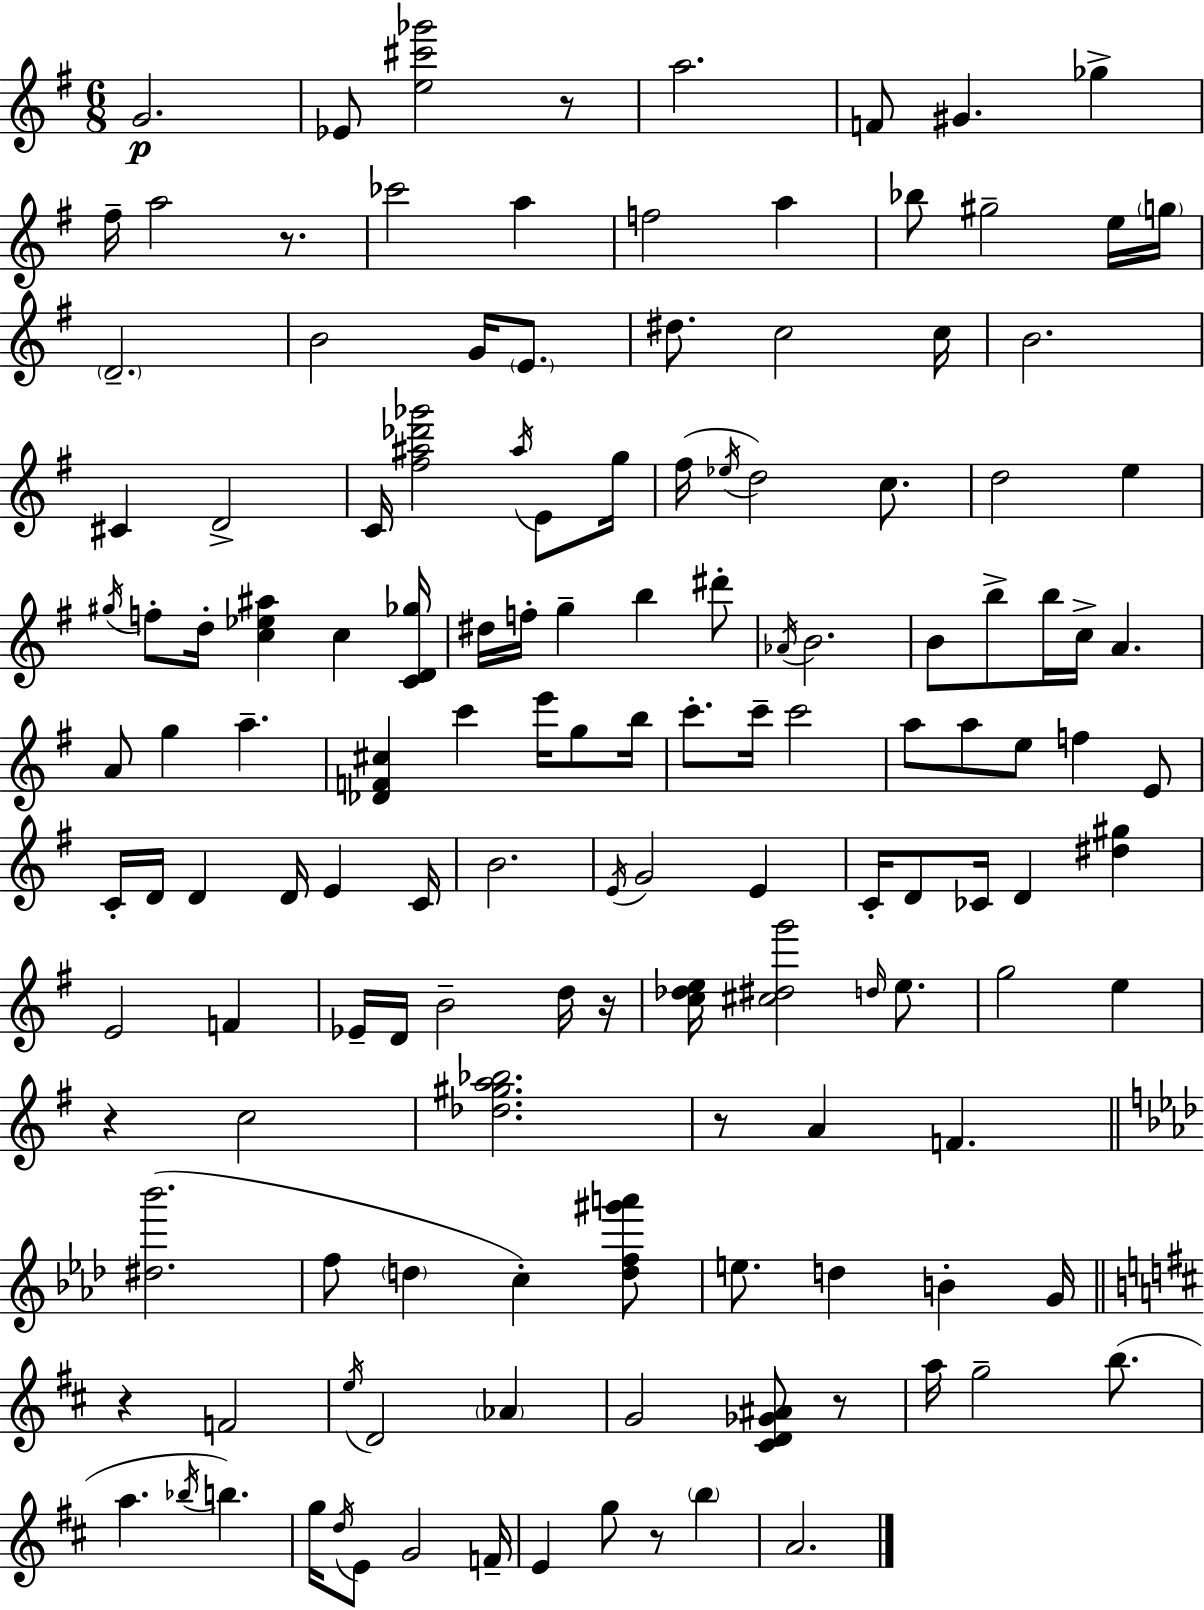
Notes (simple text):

G4/h. Eb4/e [E5,C#6,Gb6]/h R/e A5/h. F4/e G#4/q. Gb5/q F#5/s A5/h R/e. Cb6/h A5/q F5/h A5/q Bb5/e G#5/h E5/s G5/s D4/h. B4/h G4/s E4/e. D#5/e. C5/h C5/s B4/h. C#4/q D4/h C4/s [F#5,A#5,Db6,Gb6]/h {A#5/s} E4/e G5/s F#5/s {Eb5/s} D5/h C5/e. D5/h E5/q {G#5/s} F5/e D5/s [C5,Eb5,A#5]/q C5/q [C4,D4,Gb5]/s D#5/s F5/s G5/q B5/q D#6/e {Ab4/s} B4/h. B4/e B5/e B5/s C5/s A4/q. A4/e G5/q A5/q. [Db4,F4,C#5]/q C6/q E6/s G5/e B5/s C6/e. C6/s C6/h A5/e A5/e E5/e F5/q E4/e C4/s D4/s D4/q D4/s E4/q C4/s B4/h. {E4/s} G4/h E4/q C4/s D4/e Cb4/s D4/q [D#5,G#5]/q E4/h F4/q Eb4/s D4/s B4/h D5/s R/s [C5,Db5,E5]/s [C#5,D#5,G6]/h {D5/s} E5/e. G5/h E5/q R/q C5/h [Db5,G#5,A5,Bb5]/h. R/e A4/q F4/q. [D#5,Bb6]/h. F5/e D5/q C5/q [D5,F5,G#6,A6]/e E5/e. D5/q B4/q G4/s R/q F4/h {E5/s} D4/h Ab4/q G4/h [C#4,D4,Gb4,A#4]/e R/e A5/s G5/h B5/e. A5/q. {Bb5/s} B5/q. G5/s {D5/s} E4/e G4/h F4/s E4/q G5/e R/e B5/q A4/h.